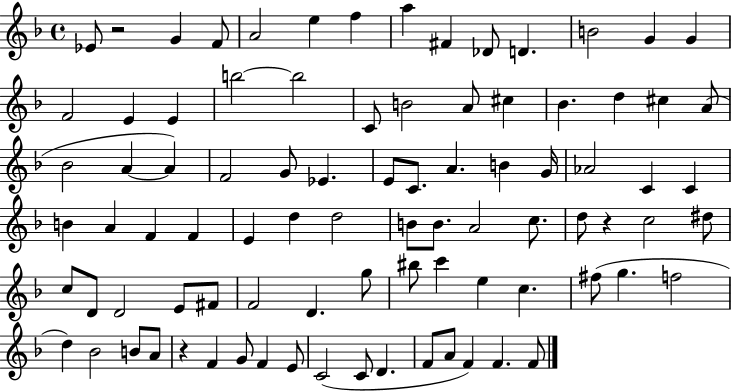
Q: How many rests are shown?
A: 3